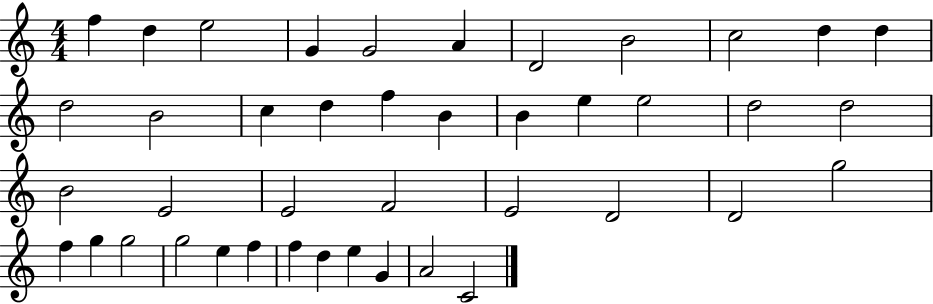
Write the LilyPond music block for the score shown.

{
  \clef treble
  \numericTimeSignature
  \time 4/4
  \key c \major
  f''4 d''4 e''2 | g'4 g'2 a'4 | d'2 b'2 | c''2 d''4 d''4 | \break d''2 b'2 | c''4 d''4 f''4 b'4 | b'4 e''4 e''2 | d''2 d''2 | \break b'2 e'2 | e'2 f'2 | e'2 d'2 | d'2 g''2 | \break f''4 g''4 g''2 | g''2 e''4 f''4 | f''4 d''4 e''4 g'4 | a'2 c'2 | \break \bar "|."
}